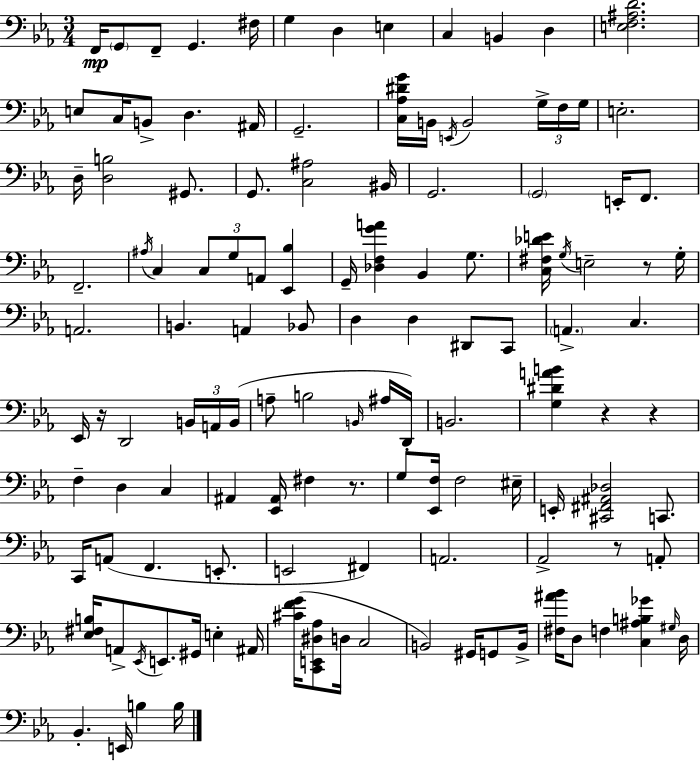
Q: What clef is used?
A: bass